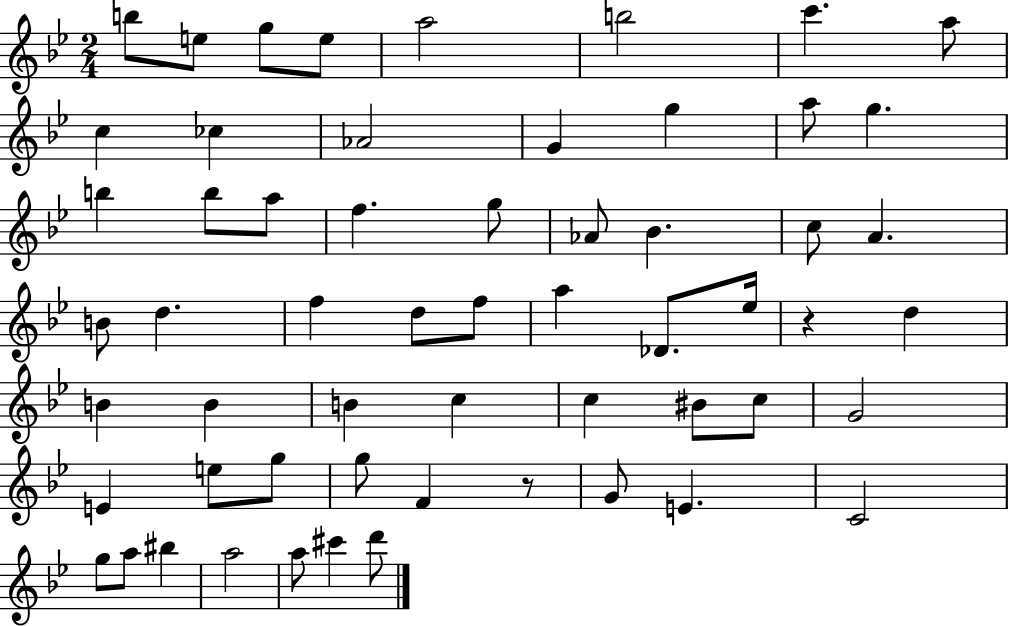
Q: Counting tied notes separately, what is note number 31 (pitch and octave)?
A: Db4